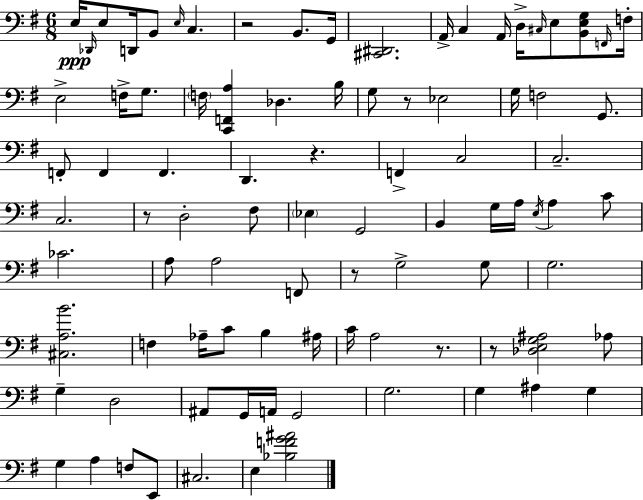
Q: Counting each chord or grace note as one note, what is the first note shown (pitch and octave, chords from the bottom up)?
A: E3